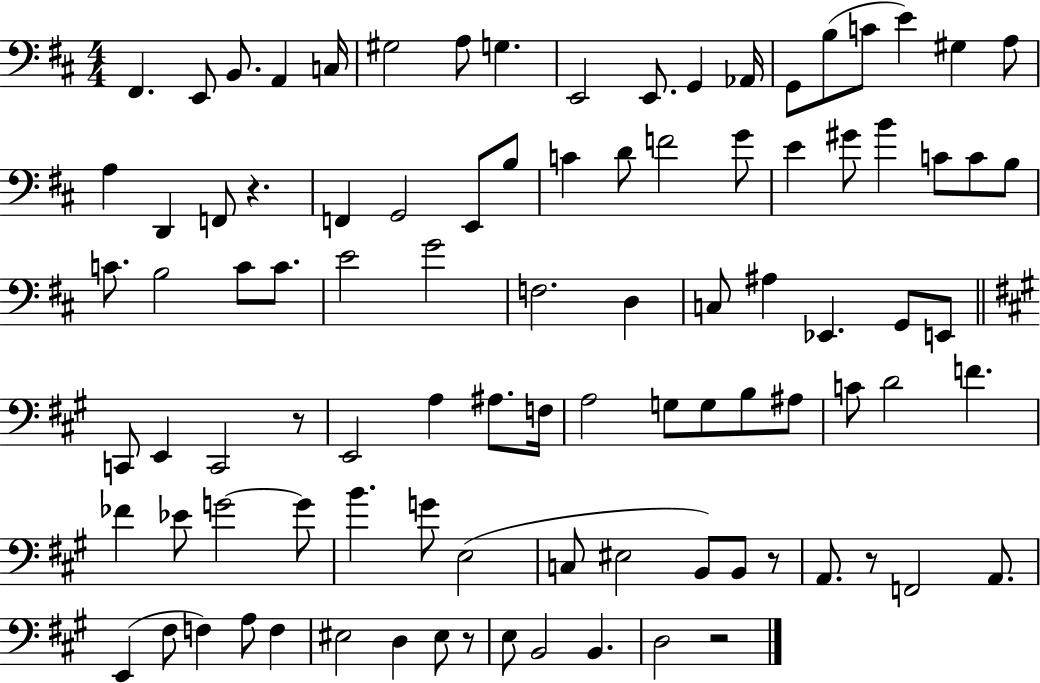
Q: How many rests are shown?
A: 6